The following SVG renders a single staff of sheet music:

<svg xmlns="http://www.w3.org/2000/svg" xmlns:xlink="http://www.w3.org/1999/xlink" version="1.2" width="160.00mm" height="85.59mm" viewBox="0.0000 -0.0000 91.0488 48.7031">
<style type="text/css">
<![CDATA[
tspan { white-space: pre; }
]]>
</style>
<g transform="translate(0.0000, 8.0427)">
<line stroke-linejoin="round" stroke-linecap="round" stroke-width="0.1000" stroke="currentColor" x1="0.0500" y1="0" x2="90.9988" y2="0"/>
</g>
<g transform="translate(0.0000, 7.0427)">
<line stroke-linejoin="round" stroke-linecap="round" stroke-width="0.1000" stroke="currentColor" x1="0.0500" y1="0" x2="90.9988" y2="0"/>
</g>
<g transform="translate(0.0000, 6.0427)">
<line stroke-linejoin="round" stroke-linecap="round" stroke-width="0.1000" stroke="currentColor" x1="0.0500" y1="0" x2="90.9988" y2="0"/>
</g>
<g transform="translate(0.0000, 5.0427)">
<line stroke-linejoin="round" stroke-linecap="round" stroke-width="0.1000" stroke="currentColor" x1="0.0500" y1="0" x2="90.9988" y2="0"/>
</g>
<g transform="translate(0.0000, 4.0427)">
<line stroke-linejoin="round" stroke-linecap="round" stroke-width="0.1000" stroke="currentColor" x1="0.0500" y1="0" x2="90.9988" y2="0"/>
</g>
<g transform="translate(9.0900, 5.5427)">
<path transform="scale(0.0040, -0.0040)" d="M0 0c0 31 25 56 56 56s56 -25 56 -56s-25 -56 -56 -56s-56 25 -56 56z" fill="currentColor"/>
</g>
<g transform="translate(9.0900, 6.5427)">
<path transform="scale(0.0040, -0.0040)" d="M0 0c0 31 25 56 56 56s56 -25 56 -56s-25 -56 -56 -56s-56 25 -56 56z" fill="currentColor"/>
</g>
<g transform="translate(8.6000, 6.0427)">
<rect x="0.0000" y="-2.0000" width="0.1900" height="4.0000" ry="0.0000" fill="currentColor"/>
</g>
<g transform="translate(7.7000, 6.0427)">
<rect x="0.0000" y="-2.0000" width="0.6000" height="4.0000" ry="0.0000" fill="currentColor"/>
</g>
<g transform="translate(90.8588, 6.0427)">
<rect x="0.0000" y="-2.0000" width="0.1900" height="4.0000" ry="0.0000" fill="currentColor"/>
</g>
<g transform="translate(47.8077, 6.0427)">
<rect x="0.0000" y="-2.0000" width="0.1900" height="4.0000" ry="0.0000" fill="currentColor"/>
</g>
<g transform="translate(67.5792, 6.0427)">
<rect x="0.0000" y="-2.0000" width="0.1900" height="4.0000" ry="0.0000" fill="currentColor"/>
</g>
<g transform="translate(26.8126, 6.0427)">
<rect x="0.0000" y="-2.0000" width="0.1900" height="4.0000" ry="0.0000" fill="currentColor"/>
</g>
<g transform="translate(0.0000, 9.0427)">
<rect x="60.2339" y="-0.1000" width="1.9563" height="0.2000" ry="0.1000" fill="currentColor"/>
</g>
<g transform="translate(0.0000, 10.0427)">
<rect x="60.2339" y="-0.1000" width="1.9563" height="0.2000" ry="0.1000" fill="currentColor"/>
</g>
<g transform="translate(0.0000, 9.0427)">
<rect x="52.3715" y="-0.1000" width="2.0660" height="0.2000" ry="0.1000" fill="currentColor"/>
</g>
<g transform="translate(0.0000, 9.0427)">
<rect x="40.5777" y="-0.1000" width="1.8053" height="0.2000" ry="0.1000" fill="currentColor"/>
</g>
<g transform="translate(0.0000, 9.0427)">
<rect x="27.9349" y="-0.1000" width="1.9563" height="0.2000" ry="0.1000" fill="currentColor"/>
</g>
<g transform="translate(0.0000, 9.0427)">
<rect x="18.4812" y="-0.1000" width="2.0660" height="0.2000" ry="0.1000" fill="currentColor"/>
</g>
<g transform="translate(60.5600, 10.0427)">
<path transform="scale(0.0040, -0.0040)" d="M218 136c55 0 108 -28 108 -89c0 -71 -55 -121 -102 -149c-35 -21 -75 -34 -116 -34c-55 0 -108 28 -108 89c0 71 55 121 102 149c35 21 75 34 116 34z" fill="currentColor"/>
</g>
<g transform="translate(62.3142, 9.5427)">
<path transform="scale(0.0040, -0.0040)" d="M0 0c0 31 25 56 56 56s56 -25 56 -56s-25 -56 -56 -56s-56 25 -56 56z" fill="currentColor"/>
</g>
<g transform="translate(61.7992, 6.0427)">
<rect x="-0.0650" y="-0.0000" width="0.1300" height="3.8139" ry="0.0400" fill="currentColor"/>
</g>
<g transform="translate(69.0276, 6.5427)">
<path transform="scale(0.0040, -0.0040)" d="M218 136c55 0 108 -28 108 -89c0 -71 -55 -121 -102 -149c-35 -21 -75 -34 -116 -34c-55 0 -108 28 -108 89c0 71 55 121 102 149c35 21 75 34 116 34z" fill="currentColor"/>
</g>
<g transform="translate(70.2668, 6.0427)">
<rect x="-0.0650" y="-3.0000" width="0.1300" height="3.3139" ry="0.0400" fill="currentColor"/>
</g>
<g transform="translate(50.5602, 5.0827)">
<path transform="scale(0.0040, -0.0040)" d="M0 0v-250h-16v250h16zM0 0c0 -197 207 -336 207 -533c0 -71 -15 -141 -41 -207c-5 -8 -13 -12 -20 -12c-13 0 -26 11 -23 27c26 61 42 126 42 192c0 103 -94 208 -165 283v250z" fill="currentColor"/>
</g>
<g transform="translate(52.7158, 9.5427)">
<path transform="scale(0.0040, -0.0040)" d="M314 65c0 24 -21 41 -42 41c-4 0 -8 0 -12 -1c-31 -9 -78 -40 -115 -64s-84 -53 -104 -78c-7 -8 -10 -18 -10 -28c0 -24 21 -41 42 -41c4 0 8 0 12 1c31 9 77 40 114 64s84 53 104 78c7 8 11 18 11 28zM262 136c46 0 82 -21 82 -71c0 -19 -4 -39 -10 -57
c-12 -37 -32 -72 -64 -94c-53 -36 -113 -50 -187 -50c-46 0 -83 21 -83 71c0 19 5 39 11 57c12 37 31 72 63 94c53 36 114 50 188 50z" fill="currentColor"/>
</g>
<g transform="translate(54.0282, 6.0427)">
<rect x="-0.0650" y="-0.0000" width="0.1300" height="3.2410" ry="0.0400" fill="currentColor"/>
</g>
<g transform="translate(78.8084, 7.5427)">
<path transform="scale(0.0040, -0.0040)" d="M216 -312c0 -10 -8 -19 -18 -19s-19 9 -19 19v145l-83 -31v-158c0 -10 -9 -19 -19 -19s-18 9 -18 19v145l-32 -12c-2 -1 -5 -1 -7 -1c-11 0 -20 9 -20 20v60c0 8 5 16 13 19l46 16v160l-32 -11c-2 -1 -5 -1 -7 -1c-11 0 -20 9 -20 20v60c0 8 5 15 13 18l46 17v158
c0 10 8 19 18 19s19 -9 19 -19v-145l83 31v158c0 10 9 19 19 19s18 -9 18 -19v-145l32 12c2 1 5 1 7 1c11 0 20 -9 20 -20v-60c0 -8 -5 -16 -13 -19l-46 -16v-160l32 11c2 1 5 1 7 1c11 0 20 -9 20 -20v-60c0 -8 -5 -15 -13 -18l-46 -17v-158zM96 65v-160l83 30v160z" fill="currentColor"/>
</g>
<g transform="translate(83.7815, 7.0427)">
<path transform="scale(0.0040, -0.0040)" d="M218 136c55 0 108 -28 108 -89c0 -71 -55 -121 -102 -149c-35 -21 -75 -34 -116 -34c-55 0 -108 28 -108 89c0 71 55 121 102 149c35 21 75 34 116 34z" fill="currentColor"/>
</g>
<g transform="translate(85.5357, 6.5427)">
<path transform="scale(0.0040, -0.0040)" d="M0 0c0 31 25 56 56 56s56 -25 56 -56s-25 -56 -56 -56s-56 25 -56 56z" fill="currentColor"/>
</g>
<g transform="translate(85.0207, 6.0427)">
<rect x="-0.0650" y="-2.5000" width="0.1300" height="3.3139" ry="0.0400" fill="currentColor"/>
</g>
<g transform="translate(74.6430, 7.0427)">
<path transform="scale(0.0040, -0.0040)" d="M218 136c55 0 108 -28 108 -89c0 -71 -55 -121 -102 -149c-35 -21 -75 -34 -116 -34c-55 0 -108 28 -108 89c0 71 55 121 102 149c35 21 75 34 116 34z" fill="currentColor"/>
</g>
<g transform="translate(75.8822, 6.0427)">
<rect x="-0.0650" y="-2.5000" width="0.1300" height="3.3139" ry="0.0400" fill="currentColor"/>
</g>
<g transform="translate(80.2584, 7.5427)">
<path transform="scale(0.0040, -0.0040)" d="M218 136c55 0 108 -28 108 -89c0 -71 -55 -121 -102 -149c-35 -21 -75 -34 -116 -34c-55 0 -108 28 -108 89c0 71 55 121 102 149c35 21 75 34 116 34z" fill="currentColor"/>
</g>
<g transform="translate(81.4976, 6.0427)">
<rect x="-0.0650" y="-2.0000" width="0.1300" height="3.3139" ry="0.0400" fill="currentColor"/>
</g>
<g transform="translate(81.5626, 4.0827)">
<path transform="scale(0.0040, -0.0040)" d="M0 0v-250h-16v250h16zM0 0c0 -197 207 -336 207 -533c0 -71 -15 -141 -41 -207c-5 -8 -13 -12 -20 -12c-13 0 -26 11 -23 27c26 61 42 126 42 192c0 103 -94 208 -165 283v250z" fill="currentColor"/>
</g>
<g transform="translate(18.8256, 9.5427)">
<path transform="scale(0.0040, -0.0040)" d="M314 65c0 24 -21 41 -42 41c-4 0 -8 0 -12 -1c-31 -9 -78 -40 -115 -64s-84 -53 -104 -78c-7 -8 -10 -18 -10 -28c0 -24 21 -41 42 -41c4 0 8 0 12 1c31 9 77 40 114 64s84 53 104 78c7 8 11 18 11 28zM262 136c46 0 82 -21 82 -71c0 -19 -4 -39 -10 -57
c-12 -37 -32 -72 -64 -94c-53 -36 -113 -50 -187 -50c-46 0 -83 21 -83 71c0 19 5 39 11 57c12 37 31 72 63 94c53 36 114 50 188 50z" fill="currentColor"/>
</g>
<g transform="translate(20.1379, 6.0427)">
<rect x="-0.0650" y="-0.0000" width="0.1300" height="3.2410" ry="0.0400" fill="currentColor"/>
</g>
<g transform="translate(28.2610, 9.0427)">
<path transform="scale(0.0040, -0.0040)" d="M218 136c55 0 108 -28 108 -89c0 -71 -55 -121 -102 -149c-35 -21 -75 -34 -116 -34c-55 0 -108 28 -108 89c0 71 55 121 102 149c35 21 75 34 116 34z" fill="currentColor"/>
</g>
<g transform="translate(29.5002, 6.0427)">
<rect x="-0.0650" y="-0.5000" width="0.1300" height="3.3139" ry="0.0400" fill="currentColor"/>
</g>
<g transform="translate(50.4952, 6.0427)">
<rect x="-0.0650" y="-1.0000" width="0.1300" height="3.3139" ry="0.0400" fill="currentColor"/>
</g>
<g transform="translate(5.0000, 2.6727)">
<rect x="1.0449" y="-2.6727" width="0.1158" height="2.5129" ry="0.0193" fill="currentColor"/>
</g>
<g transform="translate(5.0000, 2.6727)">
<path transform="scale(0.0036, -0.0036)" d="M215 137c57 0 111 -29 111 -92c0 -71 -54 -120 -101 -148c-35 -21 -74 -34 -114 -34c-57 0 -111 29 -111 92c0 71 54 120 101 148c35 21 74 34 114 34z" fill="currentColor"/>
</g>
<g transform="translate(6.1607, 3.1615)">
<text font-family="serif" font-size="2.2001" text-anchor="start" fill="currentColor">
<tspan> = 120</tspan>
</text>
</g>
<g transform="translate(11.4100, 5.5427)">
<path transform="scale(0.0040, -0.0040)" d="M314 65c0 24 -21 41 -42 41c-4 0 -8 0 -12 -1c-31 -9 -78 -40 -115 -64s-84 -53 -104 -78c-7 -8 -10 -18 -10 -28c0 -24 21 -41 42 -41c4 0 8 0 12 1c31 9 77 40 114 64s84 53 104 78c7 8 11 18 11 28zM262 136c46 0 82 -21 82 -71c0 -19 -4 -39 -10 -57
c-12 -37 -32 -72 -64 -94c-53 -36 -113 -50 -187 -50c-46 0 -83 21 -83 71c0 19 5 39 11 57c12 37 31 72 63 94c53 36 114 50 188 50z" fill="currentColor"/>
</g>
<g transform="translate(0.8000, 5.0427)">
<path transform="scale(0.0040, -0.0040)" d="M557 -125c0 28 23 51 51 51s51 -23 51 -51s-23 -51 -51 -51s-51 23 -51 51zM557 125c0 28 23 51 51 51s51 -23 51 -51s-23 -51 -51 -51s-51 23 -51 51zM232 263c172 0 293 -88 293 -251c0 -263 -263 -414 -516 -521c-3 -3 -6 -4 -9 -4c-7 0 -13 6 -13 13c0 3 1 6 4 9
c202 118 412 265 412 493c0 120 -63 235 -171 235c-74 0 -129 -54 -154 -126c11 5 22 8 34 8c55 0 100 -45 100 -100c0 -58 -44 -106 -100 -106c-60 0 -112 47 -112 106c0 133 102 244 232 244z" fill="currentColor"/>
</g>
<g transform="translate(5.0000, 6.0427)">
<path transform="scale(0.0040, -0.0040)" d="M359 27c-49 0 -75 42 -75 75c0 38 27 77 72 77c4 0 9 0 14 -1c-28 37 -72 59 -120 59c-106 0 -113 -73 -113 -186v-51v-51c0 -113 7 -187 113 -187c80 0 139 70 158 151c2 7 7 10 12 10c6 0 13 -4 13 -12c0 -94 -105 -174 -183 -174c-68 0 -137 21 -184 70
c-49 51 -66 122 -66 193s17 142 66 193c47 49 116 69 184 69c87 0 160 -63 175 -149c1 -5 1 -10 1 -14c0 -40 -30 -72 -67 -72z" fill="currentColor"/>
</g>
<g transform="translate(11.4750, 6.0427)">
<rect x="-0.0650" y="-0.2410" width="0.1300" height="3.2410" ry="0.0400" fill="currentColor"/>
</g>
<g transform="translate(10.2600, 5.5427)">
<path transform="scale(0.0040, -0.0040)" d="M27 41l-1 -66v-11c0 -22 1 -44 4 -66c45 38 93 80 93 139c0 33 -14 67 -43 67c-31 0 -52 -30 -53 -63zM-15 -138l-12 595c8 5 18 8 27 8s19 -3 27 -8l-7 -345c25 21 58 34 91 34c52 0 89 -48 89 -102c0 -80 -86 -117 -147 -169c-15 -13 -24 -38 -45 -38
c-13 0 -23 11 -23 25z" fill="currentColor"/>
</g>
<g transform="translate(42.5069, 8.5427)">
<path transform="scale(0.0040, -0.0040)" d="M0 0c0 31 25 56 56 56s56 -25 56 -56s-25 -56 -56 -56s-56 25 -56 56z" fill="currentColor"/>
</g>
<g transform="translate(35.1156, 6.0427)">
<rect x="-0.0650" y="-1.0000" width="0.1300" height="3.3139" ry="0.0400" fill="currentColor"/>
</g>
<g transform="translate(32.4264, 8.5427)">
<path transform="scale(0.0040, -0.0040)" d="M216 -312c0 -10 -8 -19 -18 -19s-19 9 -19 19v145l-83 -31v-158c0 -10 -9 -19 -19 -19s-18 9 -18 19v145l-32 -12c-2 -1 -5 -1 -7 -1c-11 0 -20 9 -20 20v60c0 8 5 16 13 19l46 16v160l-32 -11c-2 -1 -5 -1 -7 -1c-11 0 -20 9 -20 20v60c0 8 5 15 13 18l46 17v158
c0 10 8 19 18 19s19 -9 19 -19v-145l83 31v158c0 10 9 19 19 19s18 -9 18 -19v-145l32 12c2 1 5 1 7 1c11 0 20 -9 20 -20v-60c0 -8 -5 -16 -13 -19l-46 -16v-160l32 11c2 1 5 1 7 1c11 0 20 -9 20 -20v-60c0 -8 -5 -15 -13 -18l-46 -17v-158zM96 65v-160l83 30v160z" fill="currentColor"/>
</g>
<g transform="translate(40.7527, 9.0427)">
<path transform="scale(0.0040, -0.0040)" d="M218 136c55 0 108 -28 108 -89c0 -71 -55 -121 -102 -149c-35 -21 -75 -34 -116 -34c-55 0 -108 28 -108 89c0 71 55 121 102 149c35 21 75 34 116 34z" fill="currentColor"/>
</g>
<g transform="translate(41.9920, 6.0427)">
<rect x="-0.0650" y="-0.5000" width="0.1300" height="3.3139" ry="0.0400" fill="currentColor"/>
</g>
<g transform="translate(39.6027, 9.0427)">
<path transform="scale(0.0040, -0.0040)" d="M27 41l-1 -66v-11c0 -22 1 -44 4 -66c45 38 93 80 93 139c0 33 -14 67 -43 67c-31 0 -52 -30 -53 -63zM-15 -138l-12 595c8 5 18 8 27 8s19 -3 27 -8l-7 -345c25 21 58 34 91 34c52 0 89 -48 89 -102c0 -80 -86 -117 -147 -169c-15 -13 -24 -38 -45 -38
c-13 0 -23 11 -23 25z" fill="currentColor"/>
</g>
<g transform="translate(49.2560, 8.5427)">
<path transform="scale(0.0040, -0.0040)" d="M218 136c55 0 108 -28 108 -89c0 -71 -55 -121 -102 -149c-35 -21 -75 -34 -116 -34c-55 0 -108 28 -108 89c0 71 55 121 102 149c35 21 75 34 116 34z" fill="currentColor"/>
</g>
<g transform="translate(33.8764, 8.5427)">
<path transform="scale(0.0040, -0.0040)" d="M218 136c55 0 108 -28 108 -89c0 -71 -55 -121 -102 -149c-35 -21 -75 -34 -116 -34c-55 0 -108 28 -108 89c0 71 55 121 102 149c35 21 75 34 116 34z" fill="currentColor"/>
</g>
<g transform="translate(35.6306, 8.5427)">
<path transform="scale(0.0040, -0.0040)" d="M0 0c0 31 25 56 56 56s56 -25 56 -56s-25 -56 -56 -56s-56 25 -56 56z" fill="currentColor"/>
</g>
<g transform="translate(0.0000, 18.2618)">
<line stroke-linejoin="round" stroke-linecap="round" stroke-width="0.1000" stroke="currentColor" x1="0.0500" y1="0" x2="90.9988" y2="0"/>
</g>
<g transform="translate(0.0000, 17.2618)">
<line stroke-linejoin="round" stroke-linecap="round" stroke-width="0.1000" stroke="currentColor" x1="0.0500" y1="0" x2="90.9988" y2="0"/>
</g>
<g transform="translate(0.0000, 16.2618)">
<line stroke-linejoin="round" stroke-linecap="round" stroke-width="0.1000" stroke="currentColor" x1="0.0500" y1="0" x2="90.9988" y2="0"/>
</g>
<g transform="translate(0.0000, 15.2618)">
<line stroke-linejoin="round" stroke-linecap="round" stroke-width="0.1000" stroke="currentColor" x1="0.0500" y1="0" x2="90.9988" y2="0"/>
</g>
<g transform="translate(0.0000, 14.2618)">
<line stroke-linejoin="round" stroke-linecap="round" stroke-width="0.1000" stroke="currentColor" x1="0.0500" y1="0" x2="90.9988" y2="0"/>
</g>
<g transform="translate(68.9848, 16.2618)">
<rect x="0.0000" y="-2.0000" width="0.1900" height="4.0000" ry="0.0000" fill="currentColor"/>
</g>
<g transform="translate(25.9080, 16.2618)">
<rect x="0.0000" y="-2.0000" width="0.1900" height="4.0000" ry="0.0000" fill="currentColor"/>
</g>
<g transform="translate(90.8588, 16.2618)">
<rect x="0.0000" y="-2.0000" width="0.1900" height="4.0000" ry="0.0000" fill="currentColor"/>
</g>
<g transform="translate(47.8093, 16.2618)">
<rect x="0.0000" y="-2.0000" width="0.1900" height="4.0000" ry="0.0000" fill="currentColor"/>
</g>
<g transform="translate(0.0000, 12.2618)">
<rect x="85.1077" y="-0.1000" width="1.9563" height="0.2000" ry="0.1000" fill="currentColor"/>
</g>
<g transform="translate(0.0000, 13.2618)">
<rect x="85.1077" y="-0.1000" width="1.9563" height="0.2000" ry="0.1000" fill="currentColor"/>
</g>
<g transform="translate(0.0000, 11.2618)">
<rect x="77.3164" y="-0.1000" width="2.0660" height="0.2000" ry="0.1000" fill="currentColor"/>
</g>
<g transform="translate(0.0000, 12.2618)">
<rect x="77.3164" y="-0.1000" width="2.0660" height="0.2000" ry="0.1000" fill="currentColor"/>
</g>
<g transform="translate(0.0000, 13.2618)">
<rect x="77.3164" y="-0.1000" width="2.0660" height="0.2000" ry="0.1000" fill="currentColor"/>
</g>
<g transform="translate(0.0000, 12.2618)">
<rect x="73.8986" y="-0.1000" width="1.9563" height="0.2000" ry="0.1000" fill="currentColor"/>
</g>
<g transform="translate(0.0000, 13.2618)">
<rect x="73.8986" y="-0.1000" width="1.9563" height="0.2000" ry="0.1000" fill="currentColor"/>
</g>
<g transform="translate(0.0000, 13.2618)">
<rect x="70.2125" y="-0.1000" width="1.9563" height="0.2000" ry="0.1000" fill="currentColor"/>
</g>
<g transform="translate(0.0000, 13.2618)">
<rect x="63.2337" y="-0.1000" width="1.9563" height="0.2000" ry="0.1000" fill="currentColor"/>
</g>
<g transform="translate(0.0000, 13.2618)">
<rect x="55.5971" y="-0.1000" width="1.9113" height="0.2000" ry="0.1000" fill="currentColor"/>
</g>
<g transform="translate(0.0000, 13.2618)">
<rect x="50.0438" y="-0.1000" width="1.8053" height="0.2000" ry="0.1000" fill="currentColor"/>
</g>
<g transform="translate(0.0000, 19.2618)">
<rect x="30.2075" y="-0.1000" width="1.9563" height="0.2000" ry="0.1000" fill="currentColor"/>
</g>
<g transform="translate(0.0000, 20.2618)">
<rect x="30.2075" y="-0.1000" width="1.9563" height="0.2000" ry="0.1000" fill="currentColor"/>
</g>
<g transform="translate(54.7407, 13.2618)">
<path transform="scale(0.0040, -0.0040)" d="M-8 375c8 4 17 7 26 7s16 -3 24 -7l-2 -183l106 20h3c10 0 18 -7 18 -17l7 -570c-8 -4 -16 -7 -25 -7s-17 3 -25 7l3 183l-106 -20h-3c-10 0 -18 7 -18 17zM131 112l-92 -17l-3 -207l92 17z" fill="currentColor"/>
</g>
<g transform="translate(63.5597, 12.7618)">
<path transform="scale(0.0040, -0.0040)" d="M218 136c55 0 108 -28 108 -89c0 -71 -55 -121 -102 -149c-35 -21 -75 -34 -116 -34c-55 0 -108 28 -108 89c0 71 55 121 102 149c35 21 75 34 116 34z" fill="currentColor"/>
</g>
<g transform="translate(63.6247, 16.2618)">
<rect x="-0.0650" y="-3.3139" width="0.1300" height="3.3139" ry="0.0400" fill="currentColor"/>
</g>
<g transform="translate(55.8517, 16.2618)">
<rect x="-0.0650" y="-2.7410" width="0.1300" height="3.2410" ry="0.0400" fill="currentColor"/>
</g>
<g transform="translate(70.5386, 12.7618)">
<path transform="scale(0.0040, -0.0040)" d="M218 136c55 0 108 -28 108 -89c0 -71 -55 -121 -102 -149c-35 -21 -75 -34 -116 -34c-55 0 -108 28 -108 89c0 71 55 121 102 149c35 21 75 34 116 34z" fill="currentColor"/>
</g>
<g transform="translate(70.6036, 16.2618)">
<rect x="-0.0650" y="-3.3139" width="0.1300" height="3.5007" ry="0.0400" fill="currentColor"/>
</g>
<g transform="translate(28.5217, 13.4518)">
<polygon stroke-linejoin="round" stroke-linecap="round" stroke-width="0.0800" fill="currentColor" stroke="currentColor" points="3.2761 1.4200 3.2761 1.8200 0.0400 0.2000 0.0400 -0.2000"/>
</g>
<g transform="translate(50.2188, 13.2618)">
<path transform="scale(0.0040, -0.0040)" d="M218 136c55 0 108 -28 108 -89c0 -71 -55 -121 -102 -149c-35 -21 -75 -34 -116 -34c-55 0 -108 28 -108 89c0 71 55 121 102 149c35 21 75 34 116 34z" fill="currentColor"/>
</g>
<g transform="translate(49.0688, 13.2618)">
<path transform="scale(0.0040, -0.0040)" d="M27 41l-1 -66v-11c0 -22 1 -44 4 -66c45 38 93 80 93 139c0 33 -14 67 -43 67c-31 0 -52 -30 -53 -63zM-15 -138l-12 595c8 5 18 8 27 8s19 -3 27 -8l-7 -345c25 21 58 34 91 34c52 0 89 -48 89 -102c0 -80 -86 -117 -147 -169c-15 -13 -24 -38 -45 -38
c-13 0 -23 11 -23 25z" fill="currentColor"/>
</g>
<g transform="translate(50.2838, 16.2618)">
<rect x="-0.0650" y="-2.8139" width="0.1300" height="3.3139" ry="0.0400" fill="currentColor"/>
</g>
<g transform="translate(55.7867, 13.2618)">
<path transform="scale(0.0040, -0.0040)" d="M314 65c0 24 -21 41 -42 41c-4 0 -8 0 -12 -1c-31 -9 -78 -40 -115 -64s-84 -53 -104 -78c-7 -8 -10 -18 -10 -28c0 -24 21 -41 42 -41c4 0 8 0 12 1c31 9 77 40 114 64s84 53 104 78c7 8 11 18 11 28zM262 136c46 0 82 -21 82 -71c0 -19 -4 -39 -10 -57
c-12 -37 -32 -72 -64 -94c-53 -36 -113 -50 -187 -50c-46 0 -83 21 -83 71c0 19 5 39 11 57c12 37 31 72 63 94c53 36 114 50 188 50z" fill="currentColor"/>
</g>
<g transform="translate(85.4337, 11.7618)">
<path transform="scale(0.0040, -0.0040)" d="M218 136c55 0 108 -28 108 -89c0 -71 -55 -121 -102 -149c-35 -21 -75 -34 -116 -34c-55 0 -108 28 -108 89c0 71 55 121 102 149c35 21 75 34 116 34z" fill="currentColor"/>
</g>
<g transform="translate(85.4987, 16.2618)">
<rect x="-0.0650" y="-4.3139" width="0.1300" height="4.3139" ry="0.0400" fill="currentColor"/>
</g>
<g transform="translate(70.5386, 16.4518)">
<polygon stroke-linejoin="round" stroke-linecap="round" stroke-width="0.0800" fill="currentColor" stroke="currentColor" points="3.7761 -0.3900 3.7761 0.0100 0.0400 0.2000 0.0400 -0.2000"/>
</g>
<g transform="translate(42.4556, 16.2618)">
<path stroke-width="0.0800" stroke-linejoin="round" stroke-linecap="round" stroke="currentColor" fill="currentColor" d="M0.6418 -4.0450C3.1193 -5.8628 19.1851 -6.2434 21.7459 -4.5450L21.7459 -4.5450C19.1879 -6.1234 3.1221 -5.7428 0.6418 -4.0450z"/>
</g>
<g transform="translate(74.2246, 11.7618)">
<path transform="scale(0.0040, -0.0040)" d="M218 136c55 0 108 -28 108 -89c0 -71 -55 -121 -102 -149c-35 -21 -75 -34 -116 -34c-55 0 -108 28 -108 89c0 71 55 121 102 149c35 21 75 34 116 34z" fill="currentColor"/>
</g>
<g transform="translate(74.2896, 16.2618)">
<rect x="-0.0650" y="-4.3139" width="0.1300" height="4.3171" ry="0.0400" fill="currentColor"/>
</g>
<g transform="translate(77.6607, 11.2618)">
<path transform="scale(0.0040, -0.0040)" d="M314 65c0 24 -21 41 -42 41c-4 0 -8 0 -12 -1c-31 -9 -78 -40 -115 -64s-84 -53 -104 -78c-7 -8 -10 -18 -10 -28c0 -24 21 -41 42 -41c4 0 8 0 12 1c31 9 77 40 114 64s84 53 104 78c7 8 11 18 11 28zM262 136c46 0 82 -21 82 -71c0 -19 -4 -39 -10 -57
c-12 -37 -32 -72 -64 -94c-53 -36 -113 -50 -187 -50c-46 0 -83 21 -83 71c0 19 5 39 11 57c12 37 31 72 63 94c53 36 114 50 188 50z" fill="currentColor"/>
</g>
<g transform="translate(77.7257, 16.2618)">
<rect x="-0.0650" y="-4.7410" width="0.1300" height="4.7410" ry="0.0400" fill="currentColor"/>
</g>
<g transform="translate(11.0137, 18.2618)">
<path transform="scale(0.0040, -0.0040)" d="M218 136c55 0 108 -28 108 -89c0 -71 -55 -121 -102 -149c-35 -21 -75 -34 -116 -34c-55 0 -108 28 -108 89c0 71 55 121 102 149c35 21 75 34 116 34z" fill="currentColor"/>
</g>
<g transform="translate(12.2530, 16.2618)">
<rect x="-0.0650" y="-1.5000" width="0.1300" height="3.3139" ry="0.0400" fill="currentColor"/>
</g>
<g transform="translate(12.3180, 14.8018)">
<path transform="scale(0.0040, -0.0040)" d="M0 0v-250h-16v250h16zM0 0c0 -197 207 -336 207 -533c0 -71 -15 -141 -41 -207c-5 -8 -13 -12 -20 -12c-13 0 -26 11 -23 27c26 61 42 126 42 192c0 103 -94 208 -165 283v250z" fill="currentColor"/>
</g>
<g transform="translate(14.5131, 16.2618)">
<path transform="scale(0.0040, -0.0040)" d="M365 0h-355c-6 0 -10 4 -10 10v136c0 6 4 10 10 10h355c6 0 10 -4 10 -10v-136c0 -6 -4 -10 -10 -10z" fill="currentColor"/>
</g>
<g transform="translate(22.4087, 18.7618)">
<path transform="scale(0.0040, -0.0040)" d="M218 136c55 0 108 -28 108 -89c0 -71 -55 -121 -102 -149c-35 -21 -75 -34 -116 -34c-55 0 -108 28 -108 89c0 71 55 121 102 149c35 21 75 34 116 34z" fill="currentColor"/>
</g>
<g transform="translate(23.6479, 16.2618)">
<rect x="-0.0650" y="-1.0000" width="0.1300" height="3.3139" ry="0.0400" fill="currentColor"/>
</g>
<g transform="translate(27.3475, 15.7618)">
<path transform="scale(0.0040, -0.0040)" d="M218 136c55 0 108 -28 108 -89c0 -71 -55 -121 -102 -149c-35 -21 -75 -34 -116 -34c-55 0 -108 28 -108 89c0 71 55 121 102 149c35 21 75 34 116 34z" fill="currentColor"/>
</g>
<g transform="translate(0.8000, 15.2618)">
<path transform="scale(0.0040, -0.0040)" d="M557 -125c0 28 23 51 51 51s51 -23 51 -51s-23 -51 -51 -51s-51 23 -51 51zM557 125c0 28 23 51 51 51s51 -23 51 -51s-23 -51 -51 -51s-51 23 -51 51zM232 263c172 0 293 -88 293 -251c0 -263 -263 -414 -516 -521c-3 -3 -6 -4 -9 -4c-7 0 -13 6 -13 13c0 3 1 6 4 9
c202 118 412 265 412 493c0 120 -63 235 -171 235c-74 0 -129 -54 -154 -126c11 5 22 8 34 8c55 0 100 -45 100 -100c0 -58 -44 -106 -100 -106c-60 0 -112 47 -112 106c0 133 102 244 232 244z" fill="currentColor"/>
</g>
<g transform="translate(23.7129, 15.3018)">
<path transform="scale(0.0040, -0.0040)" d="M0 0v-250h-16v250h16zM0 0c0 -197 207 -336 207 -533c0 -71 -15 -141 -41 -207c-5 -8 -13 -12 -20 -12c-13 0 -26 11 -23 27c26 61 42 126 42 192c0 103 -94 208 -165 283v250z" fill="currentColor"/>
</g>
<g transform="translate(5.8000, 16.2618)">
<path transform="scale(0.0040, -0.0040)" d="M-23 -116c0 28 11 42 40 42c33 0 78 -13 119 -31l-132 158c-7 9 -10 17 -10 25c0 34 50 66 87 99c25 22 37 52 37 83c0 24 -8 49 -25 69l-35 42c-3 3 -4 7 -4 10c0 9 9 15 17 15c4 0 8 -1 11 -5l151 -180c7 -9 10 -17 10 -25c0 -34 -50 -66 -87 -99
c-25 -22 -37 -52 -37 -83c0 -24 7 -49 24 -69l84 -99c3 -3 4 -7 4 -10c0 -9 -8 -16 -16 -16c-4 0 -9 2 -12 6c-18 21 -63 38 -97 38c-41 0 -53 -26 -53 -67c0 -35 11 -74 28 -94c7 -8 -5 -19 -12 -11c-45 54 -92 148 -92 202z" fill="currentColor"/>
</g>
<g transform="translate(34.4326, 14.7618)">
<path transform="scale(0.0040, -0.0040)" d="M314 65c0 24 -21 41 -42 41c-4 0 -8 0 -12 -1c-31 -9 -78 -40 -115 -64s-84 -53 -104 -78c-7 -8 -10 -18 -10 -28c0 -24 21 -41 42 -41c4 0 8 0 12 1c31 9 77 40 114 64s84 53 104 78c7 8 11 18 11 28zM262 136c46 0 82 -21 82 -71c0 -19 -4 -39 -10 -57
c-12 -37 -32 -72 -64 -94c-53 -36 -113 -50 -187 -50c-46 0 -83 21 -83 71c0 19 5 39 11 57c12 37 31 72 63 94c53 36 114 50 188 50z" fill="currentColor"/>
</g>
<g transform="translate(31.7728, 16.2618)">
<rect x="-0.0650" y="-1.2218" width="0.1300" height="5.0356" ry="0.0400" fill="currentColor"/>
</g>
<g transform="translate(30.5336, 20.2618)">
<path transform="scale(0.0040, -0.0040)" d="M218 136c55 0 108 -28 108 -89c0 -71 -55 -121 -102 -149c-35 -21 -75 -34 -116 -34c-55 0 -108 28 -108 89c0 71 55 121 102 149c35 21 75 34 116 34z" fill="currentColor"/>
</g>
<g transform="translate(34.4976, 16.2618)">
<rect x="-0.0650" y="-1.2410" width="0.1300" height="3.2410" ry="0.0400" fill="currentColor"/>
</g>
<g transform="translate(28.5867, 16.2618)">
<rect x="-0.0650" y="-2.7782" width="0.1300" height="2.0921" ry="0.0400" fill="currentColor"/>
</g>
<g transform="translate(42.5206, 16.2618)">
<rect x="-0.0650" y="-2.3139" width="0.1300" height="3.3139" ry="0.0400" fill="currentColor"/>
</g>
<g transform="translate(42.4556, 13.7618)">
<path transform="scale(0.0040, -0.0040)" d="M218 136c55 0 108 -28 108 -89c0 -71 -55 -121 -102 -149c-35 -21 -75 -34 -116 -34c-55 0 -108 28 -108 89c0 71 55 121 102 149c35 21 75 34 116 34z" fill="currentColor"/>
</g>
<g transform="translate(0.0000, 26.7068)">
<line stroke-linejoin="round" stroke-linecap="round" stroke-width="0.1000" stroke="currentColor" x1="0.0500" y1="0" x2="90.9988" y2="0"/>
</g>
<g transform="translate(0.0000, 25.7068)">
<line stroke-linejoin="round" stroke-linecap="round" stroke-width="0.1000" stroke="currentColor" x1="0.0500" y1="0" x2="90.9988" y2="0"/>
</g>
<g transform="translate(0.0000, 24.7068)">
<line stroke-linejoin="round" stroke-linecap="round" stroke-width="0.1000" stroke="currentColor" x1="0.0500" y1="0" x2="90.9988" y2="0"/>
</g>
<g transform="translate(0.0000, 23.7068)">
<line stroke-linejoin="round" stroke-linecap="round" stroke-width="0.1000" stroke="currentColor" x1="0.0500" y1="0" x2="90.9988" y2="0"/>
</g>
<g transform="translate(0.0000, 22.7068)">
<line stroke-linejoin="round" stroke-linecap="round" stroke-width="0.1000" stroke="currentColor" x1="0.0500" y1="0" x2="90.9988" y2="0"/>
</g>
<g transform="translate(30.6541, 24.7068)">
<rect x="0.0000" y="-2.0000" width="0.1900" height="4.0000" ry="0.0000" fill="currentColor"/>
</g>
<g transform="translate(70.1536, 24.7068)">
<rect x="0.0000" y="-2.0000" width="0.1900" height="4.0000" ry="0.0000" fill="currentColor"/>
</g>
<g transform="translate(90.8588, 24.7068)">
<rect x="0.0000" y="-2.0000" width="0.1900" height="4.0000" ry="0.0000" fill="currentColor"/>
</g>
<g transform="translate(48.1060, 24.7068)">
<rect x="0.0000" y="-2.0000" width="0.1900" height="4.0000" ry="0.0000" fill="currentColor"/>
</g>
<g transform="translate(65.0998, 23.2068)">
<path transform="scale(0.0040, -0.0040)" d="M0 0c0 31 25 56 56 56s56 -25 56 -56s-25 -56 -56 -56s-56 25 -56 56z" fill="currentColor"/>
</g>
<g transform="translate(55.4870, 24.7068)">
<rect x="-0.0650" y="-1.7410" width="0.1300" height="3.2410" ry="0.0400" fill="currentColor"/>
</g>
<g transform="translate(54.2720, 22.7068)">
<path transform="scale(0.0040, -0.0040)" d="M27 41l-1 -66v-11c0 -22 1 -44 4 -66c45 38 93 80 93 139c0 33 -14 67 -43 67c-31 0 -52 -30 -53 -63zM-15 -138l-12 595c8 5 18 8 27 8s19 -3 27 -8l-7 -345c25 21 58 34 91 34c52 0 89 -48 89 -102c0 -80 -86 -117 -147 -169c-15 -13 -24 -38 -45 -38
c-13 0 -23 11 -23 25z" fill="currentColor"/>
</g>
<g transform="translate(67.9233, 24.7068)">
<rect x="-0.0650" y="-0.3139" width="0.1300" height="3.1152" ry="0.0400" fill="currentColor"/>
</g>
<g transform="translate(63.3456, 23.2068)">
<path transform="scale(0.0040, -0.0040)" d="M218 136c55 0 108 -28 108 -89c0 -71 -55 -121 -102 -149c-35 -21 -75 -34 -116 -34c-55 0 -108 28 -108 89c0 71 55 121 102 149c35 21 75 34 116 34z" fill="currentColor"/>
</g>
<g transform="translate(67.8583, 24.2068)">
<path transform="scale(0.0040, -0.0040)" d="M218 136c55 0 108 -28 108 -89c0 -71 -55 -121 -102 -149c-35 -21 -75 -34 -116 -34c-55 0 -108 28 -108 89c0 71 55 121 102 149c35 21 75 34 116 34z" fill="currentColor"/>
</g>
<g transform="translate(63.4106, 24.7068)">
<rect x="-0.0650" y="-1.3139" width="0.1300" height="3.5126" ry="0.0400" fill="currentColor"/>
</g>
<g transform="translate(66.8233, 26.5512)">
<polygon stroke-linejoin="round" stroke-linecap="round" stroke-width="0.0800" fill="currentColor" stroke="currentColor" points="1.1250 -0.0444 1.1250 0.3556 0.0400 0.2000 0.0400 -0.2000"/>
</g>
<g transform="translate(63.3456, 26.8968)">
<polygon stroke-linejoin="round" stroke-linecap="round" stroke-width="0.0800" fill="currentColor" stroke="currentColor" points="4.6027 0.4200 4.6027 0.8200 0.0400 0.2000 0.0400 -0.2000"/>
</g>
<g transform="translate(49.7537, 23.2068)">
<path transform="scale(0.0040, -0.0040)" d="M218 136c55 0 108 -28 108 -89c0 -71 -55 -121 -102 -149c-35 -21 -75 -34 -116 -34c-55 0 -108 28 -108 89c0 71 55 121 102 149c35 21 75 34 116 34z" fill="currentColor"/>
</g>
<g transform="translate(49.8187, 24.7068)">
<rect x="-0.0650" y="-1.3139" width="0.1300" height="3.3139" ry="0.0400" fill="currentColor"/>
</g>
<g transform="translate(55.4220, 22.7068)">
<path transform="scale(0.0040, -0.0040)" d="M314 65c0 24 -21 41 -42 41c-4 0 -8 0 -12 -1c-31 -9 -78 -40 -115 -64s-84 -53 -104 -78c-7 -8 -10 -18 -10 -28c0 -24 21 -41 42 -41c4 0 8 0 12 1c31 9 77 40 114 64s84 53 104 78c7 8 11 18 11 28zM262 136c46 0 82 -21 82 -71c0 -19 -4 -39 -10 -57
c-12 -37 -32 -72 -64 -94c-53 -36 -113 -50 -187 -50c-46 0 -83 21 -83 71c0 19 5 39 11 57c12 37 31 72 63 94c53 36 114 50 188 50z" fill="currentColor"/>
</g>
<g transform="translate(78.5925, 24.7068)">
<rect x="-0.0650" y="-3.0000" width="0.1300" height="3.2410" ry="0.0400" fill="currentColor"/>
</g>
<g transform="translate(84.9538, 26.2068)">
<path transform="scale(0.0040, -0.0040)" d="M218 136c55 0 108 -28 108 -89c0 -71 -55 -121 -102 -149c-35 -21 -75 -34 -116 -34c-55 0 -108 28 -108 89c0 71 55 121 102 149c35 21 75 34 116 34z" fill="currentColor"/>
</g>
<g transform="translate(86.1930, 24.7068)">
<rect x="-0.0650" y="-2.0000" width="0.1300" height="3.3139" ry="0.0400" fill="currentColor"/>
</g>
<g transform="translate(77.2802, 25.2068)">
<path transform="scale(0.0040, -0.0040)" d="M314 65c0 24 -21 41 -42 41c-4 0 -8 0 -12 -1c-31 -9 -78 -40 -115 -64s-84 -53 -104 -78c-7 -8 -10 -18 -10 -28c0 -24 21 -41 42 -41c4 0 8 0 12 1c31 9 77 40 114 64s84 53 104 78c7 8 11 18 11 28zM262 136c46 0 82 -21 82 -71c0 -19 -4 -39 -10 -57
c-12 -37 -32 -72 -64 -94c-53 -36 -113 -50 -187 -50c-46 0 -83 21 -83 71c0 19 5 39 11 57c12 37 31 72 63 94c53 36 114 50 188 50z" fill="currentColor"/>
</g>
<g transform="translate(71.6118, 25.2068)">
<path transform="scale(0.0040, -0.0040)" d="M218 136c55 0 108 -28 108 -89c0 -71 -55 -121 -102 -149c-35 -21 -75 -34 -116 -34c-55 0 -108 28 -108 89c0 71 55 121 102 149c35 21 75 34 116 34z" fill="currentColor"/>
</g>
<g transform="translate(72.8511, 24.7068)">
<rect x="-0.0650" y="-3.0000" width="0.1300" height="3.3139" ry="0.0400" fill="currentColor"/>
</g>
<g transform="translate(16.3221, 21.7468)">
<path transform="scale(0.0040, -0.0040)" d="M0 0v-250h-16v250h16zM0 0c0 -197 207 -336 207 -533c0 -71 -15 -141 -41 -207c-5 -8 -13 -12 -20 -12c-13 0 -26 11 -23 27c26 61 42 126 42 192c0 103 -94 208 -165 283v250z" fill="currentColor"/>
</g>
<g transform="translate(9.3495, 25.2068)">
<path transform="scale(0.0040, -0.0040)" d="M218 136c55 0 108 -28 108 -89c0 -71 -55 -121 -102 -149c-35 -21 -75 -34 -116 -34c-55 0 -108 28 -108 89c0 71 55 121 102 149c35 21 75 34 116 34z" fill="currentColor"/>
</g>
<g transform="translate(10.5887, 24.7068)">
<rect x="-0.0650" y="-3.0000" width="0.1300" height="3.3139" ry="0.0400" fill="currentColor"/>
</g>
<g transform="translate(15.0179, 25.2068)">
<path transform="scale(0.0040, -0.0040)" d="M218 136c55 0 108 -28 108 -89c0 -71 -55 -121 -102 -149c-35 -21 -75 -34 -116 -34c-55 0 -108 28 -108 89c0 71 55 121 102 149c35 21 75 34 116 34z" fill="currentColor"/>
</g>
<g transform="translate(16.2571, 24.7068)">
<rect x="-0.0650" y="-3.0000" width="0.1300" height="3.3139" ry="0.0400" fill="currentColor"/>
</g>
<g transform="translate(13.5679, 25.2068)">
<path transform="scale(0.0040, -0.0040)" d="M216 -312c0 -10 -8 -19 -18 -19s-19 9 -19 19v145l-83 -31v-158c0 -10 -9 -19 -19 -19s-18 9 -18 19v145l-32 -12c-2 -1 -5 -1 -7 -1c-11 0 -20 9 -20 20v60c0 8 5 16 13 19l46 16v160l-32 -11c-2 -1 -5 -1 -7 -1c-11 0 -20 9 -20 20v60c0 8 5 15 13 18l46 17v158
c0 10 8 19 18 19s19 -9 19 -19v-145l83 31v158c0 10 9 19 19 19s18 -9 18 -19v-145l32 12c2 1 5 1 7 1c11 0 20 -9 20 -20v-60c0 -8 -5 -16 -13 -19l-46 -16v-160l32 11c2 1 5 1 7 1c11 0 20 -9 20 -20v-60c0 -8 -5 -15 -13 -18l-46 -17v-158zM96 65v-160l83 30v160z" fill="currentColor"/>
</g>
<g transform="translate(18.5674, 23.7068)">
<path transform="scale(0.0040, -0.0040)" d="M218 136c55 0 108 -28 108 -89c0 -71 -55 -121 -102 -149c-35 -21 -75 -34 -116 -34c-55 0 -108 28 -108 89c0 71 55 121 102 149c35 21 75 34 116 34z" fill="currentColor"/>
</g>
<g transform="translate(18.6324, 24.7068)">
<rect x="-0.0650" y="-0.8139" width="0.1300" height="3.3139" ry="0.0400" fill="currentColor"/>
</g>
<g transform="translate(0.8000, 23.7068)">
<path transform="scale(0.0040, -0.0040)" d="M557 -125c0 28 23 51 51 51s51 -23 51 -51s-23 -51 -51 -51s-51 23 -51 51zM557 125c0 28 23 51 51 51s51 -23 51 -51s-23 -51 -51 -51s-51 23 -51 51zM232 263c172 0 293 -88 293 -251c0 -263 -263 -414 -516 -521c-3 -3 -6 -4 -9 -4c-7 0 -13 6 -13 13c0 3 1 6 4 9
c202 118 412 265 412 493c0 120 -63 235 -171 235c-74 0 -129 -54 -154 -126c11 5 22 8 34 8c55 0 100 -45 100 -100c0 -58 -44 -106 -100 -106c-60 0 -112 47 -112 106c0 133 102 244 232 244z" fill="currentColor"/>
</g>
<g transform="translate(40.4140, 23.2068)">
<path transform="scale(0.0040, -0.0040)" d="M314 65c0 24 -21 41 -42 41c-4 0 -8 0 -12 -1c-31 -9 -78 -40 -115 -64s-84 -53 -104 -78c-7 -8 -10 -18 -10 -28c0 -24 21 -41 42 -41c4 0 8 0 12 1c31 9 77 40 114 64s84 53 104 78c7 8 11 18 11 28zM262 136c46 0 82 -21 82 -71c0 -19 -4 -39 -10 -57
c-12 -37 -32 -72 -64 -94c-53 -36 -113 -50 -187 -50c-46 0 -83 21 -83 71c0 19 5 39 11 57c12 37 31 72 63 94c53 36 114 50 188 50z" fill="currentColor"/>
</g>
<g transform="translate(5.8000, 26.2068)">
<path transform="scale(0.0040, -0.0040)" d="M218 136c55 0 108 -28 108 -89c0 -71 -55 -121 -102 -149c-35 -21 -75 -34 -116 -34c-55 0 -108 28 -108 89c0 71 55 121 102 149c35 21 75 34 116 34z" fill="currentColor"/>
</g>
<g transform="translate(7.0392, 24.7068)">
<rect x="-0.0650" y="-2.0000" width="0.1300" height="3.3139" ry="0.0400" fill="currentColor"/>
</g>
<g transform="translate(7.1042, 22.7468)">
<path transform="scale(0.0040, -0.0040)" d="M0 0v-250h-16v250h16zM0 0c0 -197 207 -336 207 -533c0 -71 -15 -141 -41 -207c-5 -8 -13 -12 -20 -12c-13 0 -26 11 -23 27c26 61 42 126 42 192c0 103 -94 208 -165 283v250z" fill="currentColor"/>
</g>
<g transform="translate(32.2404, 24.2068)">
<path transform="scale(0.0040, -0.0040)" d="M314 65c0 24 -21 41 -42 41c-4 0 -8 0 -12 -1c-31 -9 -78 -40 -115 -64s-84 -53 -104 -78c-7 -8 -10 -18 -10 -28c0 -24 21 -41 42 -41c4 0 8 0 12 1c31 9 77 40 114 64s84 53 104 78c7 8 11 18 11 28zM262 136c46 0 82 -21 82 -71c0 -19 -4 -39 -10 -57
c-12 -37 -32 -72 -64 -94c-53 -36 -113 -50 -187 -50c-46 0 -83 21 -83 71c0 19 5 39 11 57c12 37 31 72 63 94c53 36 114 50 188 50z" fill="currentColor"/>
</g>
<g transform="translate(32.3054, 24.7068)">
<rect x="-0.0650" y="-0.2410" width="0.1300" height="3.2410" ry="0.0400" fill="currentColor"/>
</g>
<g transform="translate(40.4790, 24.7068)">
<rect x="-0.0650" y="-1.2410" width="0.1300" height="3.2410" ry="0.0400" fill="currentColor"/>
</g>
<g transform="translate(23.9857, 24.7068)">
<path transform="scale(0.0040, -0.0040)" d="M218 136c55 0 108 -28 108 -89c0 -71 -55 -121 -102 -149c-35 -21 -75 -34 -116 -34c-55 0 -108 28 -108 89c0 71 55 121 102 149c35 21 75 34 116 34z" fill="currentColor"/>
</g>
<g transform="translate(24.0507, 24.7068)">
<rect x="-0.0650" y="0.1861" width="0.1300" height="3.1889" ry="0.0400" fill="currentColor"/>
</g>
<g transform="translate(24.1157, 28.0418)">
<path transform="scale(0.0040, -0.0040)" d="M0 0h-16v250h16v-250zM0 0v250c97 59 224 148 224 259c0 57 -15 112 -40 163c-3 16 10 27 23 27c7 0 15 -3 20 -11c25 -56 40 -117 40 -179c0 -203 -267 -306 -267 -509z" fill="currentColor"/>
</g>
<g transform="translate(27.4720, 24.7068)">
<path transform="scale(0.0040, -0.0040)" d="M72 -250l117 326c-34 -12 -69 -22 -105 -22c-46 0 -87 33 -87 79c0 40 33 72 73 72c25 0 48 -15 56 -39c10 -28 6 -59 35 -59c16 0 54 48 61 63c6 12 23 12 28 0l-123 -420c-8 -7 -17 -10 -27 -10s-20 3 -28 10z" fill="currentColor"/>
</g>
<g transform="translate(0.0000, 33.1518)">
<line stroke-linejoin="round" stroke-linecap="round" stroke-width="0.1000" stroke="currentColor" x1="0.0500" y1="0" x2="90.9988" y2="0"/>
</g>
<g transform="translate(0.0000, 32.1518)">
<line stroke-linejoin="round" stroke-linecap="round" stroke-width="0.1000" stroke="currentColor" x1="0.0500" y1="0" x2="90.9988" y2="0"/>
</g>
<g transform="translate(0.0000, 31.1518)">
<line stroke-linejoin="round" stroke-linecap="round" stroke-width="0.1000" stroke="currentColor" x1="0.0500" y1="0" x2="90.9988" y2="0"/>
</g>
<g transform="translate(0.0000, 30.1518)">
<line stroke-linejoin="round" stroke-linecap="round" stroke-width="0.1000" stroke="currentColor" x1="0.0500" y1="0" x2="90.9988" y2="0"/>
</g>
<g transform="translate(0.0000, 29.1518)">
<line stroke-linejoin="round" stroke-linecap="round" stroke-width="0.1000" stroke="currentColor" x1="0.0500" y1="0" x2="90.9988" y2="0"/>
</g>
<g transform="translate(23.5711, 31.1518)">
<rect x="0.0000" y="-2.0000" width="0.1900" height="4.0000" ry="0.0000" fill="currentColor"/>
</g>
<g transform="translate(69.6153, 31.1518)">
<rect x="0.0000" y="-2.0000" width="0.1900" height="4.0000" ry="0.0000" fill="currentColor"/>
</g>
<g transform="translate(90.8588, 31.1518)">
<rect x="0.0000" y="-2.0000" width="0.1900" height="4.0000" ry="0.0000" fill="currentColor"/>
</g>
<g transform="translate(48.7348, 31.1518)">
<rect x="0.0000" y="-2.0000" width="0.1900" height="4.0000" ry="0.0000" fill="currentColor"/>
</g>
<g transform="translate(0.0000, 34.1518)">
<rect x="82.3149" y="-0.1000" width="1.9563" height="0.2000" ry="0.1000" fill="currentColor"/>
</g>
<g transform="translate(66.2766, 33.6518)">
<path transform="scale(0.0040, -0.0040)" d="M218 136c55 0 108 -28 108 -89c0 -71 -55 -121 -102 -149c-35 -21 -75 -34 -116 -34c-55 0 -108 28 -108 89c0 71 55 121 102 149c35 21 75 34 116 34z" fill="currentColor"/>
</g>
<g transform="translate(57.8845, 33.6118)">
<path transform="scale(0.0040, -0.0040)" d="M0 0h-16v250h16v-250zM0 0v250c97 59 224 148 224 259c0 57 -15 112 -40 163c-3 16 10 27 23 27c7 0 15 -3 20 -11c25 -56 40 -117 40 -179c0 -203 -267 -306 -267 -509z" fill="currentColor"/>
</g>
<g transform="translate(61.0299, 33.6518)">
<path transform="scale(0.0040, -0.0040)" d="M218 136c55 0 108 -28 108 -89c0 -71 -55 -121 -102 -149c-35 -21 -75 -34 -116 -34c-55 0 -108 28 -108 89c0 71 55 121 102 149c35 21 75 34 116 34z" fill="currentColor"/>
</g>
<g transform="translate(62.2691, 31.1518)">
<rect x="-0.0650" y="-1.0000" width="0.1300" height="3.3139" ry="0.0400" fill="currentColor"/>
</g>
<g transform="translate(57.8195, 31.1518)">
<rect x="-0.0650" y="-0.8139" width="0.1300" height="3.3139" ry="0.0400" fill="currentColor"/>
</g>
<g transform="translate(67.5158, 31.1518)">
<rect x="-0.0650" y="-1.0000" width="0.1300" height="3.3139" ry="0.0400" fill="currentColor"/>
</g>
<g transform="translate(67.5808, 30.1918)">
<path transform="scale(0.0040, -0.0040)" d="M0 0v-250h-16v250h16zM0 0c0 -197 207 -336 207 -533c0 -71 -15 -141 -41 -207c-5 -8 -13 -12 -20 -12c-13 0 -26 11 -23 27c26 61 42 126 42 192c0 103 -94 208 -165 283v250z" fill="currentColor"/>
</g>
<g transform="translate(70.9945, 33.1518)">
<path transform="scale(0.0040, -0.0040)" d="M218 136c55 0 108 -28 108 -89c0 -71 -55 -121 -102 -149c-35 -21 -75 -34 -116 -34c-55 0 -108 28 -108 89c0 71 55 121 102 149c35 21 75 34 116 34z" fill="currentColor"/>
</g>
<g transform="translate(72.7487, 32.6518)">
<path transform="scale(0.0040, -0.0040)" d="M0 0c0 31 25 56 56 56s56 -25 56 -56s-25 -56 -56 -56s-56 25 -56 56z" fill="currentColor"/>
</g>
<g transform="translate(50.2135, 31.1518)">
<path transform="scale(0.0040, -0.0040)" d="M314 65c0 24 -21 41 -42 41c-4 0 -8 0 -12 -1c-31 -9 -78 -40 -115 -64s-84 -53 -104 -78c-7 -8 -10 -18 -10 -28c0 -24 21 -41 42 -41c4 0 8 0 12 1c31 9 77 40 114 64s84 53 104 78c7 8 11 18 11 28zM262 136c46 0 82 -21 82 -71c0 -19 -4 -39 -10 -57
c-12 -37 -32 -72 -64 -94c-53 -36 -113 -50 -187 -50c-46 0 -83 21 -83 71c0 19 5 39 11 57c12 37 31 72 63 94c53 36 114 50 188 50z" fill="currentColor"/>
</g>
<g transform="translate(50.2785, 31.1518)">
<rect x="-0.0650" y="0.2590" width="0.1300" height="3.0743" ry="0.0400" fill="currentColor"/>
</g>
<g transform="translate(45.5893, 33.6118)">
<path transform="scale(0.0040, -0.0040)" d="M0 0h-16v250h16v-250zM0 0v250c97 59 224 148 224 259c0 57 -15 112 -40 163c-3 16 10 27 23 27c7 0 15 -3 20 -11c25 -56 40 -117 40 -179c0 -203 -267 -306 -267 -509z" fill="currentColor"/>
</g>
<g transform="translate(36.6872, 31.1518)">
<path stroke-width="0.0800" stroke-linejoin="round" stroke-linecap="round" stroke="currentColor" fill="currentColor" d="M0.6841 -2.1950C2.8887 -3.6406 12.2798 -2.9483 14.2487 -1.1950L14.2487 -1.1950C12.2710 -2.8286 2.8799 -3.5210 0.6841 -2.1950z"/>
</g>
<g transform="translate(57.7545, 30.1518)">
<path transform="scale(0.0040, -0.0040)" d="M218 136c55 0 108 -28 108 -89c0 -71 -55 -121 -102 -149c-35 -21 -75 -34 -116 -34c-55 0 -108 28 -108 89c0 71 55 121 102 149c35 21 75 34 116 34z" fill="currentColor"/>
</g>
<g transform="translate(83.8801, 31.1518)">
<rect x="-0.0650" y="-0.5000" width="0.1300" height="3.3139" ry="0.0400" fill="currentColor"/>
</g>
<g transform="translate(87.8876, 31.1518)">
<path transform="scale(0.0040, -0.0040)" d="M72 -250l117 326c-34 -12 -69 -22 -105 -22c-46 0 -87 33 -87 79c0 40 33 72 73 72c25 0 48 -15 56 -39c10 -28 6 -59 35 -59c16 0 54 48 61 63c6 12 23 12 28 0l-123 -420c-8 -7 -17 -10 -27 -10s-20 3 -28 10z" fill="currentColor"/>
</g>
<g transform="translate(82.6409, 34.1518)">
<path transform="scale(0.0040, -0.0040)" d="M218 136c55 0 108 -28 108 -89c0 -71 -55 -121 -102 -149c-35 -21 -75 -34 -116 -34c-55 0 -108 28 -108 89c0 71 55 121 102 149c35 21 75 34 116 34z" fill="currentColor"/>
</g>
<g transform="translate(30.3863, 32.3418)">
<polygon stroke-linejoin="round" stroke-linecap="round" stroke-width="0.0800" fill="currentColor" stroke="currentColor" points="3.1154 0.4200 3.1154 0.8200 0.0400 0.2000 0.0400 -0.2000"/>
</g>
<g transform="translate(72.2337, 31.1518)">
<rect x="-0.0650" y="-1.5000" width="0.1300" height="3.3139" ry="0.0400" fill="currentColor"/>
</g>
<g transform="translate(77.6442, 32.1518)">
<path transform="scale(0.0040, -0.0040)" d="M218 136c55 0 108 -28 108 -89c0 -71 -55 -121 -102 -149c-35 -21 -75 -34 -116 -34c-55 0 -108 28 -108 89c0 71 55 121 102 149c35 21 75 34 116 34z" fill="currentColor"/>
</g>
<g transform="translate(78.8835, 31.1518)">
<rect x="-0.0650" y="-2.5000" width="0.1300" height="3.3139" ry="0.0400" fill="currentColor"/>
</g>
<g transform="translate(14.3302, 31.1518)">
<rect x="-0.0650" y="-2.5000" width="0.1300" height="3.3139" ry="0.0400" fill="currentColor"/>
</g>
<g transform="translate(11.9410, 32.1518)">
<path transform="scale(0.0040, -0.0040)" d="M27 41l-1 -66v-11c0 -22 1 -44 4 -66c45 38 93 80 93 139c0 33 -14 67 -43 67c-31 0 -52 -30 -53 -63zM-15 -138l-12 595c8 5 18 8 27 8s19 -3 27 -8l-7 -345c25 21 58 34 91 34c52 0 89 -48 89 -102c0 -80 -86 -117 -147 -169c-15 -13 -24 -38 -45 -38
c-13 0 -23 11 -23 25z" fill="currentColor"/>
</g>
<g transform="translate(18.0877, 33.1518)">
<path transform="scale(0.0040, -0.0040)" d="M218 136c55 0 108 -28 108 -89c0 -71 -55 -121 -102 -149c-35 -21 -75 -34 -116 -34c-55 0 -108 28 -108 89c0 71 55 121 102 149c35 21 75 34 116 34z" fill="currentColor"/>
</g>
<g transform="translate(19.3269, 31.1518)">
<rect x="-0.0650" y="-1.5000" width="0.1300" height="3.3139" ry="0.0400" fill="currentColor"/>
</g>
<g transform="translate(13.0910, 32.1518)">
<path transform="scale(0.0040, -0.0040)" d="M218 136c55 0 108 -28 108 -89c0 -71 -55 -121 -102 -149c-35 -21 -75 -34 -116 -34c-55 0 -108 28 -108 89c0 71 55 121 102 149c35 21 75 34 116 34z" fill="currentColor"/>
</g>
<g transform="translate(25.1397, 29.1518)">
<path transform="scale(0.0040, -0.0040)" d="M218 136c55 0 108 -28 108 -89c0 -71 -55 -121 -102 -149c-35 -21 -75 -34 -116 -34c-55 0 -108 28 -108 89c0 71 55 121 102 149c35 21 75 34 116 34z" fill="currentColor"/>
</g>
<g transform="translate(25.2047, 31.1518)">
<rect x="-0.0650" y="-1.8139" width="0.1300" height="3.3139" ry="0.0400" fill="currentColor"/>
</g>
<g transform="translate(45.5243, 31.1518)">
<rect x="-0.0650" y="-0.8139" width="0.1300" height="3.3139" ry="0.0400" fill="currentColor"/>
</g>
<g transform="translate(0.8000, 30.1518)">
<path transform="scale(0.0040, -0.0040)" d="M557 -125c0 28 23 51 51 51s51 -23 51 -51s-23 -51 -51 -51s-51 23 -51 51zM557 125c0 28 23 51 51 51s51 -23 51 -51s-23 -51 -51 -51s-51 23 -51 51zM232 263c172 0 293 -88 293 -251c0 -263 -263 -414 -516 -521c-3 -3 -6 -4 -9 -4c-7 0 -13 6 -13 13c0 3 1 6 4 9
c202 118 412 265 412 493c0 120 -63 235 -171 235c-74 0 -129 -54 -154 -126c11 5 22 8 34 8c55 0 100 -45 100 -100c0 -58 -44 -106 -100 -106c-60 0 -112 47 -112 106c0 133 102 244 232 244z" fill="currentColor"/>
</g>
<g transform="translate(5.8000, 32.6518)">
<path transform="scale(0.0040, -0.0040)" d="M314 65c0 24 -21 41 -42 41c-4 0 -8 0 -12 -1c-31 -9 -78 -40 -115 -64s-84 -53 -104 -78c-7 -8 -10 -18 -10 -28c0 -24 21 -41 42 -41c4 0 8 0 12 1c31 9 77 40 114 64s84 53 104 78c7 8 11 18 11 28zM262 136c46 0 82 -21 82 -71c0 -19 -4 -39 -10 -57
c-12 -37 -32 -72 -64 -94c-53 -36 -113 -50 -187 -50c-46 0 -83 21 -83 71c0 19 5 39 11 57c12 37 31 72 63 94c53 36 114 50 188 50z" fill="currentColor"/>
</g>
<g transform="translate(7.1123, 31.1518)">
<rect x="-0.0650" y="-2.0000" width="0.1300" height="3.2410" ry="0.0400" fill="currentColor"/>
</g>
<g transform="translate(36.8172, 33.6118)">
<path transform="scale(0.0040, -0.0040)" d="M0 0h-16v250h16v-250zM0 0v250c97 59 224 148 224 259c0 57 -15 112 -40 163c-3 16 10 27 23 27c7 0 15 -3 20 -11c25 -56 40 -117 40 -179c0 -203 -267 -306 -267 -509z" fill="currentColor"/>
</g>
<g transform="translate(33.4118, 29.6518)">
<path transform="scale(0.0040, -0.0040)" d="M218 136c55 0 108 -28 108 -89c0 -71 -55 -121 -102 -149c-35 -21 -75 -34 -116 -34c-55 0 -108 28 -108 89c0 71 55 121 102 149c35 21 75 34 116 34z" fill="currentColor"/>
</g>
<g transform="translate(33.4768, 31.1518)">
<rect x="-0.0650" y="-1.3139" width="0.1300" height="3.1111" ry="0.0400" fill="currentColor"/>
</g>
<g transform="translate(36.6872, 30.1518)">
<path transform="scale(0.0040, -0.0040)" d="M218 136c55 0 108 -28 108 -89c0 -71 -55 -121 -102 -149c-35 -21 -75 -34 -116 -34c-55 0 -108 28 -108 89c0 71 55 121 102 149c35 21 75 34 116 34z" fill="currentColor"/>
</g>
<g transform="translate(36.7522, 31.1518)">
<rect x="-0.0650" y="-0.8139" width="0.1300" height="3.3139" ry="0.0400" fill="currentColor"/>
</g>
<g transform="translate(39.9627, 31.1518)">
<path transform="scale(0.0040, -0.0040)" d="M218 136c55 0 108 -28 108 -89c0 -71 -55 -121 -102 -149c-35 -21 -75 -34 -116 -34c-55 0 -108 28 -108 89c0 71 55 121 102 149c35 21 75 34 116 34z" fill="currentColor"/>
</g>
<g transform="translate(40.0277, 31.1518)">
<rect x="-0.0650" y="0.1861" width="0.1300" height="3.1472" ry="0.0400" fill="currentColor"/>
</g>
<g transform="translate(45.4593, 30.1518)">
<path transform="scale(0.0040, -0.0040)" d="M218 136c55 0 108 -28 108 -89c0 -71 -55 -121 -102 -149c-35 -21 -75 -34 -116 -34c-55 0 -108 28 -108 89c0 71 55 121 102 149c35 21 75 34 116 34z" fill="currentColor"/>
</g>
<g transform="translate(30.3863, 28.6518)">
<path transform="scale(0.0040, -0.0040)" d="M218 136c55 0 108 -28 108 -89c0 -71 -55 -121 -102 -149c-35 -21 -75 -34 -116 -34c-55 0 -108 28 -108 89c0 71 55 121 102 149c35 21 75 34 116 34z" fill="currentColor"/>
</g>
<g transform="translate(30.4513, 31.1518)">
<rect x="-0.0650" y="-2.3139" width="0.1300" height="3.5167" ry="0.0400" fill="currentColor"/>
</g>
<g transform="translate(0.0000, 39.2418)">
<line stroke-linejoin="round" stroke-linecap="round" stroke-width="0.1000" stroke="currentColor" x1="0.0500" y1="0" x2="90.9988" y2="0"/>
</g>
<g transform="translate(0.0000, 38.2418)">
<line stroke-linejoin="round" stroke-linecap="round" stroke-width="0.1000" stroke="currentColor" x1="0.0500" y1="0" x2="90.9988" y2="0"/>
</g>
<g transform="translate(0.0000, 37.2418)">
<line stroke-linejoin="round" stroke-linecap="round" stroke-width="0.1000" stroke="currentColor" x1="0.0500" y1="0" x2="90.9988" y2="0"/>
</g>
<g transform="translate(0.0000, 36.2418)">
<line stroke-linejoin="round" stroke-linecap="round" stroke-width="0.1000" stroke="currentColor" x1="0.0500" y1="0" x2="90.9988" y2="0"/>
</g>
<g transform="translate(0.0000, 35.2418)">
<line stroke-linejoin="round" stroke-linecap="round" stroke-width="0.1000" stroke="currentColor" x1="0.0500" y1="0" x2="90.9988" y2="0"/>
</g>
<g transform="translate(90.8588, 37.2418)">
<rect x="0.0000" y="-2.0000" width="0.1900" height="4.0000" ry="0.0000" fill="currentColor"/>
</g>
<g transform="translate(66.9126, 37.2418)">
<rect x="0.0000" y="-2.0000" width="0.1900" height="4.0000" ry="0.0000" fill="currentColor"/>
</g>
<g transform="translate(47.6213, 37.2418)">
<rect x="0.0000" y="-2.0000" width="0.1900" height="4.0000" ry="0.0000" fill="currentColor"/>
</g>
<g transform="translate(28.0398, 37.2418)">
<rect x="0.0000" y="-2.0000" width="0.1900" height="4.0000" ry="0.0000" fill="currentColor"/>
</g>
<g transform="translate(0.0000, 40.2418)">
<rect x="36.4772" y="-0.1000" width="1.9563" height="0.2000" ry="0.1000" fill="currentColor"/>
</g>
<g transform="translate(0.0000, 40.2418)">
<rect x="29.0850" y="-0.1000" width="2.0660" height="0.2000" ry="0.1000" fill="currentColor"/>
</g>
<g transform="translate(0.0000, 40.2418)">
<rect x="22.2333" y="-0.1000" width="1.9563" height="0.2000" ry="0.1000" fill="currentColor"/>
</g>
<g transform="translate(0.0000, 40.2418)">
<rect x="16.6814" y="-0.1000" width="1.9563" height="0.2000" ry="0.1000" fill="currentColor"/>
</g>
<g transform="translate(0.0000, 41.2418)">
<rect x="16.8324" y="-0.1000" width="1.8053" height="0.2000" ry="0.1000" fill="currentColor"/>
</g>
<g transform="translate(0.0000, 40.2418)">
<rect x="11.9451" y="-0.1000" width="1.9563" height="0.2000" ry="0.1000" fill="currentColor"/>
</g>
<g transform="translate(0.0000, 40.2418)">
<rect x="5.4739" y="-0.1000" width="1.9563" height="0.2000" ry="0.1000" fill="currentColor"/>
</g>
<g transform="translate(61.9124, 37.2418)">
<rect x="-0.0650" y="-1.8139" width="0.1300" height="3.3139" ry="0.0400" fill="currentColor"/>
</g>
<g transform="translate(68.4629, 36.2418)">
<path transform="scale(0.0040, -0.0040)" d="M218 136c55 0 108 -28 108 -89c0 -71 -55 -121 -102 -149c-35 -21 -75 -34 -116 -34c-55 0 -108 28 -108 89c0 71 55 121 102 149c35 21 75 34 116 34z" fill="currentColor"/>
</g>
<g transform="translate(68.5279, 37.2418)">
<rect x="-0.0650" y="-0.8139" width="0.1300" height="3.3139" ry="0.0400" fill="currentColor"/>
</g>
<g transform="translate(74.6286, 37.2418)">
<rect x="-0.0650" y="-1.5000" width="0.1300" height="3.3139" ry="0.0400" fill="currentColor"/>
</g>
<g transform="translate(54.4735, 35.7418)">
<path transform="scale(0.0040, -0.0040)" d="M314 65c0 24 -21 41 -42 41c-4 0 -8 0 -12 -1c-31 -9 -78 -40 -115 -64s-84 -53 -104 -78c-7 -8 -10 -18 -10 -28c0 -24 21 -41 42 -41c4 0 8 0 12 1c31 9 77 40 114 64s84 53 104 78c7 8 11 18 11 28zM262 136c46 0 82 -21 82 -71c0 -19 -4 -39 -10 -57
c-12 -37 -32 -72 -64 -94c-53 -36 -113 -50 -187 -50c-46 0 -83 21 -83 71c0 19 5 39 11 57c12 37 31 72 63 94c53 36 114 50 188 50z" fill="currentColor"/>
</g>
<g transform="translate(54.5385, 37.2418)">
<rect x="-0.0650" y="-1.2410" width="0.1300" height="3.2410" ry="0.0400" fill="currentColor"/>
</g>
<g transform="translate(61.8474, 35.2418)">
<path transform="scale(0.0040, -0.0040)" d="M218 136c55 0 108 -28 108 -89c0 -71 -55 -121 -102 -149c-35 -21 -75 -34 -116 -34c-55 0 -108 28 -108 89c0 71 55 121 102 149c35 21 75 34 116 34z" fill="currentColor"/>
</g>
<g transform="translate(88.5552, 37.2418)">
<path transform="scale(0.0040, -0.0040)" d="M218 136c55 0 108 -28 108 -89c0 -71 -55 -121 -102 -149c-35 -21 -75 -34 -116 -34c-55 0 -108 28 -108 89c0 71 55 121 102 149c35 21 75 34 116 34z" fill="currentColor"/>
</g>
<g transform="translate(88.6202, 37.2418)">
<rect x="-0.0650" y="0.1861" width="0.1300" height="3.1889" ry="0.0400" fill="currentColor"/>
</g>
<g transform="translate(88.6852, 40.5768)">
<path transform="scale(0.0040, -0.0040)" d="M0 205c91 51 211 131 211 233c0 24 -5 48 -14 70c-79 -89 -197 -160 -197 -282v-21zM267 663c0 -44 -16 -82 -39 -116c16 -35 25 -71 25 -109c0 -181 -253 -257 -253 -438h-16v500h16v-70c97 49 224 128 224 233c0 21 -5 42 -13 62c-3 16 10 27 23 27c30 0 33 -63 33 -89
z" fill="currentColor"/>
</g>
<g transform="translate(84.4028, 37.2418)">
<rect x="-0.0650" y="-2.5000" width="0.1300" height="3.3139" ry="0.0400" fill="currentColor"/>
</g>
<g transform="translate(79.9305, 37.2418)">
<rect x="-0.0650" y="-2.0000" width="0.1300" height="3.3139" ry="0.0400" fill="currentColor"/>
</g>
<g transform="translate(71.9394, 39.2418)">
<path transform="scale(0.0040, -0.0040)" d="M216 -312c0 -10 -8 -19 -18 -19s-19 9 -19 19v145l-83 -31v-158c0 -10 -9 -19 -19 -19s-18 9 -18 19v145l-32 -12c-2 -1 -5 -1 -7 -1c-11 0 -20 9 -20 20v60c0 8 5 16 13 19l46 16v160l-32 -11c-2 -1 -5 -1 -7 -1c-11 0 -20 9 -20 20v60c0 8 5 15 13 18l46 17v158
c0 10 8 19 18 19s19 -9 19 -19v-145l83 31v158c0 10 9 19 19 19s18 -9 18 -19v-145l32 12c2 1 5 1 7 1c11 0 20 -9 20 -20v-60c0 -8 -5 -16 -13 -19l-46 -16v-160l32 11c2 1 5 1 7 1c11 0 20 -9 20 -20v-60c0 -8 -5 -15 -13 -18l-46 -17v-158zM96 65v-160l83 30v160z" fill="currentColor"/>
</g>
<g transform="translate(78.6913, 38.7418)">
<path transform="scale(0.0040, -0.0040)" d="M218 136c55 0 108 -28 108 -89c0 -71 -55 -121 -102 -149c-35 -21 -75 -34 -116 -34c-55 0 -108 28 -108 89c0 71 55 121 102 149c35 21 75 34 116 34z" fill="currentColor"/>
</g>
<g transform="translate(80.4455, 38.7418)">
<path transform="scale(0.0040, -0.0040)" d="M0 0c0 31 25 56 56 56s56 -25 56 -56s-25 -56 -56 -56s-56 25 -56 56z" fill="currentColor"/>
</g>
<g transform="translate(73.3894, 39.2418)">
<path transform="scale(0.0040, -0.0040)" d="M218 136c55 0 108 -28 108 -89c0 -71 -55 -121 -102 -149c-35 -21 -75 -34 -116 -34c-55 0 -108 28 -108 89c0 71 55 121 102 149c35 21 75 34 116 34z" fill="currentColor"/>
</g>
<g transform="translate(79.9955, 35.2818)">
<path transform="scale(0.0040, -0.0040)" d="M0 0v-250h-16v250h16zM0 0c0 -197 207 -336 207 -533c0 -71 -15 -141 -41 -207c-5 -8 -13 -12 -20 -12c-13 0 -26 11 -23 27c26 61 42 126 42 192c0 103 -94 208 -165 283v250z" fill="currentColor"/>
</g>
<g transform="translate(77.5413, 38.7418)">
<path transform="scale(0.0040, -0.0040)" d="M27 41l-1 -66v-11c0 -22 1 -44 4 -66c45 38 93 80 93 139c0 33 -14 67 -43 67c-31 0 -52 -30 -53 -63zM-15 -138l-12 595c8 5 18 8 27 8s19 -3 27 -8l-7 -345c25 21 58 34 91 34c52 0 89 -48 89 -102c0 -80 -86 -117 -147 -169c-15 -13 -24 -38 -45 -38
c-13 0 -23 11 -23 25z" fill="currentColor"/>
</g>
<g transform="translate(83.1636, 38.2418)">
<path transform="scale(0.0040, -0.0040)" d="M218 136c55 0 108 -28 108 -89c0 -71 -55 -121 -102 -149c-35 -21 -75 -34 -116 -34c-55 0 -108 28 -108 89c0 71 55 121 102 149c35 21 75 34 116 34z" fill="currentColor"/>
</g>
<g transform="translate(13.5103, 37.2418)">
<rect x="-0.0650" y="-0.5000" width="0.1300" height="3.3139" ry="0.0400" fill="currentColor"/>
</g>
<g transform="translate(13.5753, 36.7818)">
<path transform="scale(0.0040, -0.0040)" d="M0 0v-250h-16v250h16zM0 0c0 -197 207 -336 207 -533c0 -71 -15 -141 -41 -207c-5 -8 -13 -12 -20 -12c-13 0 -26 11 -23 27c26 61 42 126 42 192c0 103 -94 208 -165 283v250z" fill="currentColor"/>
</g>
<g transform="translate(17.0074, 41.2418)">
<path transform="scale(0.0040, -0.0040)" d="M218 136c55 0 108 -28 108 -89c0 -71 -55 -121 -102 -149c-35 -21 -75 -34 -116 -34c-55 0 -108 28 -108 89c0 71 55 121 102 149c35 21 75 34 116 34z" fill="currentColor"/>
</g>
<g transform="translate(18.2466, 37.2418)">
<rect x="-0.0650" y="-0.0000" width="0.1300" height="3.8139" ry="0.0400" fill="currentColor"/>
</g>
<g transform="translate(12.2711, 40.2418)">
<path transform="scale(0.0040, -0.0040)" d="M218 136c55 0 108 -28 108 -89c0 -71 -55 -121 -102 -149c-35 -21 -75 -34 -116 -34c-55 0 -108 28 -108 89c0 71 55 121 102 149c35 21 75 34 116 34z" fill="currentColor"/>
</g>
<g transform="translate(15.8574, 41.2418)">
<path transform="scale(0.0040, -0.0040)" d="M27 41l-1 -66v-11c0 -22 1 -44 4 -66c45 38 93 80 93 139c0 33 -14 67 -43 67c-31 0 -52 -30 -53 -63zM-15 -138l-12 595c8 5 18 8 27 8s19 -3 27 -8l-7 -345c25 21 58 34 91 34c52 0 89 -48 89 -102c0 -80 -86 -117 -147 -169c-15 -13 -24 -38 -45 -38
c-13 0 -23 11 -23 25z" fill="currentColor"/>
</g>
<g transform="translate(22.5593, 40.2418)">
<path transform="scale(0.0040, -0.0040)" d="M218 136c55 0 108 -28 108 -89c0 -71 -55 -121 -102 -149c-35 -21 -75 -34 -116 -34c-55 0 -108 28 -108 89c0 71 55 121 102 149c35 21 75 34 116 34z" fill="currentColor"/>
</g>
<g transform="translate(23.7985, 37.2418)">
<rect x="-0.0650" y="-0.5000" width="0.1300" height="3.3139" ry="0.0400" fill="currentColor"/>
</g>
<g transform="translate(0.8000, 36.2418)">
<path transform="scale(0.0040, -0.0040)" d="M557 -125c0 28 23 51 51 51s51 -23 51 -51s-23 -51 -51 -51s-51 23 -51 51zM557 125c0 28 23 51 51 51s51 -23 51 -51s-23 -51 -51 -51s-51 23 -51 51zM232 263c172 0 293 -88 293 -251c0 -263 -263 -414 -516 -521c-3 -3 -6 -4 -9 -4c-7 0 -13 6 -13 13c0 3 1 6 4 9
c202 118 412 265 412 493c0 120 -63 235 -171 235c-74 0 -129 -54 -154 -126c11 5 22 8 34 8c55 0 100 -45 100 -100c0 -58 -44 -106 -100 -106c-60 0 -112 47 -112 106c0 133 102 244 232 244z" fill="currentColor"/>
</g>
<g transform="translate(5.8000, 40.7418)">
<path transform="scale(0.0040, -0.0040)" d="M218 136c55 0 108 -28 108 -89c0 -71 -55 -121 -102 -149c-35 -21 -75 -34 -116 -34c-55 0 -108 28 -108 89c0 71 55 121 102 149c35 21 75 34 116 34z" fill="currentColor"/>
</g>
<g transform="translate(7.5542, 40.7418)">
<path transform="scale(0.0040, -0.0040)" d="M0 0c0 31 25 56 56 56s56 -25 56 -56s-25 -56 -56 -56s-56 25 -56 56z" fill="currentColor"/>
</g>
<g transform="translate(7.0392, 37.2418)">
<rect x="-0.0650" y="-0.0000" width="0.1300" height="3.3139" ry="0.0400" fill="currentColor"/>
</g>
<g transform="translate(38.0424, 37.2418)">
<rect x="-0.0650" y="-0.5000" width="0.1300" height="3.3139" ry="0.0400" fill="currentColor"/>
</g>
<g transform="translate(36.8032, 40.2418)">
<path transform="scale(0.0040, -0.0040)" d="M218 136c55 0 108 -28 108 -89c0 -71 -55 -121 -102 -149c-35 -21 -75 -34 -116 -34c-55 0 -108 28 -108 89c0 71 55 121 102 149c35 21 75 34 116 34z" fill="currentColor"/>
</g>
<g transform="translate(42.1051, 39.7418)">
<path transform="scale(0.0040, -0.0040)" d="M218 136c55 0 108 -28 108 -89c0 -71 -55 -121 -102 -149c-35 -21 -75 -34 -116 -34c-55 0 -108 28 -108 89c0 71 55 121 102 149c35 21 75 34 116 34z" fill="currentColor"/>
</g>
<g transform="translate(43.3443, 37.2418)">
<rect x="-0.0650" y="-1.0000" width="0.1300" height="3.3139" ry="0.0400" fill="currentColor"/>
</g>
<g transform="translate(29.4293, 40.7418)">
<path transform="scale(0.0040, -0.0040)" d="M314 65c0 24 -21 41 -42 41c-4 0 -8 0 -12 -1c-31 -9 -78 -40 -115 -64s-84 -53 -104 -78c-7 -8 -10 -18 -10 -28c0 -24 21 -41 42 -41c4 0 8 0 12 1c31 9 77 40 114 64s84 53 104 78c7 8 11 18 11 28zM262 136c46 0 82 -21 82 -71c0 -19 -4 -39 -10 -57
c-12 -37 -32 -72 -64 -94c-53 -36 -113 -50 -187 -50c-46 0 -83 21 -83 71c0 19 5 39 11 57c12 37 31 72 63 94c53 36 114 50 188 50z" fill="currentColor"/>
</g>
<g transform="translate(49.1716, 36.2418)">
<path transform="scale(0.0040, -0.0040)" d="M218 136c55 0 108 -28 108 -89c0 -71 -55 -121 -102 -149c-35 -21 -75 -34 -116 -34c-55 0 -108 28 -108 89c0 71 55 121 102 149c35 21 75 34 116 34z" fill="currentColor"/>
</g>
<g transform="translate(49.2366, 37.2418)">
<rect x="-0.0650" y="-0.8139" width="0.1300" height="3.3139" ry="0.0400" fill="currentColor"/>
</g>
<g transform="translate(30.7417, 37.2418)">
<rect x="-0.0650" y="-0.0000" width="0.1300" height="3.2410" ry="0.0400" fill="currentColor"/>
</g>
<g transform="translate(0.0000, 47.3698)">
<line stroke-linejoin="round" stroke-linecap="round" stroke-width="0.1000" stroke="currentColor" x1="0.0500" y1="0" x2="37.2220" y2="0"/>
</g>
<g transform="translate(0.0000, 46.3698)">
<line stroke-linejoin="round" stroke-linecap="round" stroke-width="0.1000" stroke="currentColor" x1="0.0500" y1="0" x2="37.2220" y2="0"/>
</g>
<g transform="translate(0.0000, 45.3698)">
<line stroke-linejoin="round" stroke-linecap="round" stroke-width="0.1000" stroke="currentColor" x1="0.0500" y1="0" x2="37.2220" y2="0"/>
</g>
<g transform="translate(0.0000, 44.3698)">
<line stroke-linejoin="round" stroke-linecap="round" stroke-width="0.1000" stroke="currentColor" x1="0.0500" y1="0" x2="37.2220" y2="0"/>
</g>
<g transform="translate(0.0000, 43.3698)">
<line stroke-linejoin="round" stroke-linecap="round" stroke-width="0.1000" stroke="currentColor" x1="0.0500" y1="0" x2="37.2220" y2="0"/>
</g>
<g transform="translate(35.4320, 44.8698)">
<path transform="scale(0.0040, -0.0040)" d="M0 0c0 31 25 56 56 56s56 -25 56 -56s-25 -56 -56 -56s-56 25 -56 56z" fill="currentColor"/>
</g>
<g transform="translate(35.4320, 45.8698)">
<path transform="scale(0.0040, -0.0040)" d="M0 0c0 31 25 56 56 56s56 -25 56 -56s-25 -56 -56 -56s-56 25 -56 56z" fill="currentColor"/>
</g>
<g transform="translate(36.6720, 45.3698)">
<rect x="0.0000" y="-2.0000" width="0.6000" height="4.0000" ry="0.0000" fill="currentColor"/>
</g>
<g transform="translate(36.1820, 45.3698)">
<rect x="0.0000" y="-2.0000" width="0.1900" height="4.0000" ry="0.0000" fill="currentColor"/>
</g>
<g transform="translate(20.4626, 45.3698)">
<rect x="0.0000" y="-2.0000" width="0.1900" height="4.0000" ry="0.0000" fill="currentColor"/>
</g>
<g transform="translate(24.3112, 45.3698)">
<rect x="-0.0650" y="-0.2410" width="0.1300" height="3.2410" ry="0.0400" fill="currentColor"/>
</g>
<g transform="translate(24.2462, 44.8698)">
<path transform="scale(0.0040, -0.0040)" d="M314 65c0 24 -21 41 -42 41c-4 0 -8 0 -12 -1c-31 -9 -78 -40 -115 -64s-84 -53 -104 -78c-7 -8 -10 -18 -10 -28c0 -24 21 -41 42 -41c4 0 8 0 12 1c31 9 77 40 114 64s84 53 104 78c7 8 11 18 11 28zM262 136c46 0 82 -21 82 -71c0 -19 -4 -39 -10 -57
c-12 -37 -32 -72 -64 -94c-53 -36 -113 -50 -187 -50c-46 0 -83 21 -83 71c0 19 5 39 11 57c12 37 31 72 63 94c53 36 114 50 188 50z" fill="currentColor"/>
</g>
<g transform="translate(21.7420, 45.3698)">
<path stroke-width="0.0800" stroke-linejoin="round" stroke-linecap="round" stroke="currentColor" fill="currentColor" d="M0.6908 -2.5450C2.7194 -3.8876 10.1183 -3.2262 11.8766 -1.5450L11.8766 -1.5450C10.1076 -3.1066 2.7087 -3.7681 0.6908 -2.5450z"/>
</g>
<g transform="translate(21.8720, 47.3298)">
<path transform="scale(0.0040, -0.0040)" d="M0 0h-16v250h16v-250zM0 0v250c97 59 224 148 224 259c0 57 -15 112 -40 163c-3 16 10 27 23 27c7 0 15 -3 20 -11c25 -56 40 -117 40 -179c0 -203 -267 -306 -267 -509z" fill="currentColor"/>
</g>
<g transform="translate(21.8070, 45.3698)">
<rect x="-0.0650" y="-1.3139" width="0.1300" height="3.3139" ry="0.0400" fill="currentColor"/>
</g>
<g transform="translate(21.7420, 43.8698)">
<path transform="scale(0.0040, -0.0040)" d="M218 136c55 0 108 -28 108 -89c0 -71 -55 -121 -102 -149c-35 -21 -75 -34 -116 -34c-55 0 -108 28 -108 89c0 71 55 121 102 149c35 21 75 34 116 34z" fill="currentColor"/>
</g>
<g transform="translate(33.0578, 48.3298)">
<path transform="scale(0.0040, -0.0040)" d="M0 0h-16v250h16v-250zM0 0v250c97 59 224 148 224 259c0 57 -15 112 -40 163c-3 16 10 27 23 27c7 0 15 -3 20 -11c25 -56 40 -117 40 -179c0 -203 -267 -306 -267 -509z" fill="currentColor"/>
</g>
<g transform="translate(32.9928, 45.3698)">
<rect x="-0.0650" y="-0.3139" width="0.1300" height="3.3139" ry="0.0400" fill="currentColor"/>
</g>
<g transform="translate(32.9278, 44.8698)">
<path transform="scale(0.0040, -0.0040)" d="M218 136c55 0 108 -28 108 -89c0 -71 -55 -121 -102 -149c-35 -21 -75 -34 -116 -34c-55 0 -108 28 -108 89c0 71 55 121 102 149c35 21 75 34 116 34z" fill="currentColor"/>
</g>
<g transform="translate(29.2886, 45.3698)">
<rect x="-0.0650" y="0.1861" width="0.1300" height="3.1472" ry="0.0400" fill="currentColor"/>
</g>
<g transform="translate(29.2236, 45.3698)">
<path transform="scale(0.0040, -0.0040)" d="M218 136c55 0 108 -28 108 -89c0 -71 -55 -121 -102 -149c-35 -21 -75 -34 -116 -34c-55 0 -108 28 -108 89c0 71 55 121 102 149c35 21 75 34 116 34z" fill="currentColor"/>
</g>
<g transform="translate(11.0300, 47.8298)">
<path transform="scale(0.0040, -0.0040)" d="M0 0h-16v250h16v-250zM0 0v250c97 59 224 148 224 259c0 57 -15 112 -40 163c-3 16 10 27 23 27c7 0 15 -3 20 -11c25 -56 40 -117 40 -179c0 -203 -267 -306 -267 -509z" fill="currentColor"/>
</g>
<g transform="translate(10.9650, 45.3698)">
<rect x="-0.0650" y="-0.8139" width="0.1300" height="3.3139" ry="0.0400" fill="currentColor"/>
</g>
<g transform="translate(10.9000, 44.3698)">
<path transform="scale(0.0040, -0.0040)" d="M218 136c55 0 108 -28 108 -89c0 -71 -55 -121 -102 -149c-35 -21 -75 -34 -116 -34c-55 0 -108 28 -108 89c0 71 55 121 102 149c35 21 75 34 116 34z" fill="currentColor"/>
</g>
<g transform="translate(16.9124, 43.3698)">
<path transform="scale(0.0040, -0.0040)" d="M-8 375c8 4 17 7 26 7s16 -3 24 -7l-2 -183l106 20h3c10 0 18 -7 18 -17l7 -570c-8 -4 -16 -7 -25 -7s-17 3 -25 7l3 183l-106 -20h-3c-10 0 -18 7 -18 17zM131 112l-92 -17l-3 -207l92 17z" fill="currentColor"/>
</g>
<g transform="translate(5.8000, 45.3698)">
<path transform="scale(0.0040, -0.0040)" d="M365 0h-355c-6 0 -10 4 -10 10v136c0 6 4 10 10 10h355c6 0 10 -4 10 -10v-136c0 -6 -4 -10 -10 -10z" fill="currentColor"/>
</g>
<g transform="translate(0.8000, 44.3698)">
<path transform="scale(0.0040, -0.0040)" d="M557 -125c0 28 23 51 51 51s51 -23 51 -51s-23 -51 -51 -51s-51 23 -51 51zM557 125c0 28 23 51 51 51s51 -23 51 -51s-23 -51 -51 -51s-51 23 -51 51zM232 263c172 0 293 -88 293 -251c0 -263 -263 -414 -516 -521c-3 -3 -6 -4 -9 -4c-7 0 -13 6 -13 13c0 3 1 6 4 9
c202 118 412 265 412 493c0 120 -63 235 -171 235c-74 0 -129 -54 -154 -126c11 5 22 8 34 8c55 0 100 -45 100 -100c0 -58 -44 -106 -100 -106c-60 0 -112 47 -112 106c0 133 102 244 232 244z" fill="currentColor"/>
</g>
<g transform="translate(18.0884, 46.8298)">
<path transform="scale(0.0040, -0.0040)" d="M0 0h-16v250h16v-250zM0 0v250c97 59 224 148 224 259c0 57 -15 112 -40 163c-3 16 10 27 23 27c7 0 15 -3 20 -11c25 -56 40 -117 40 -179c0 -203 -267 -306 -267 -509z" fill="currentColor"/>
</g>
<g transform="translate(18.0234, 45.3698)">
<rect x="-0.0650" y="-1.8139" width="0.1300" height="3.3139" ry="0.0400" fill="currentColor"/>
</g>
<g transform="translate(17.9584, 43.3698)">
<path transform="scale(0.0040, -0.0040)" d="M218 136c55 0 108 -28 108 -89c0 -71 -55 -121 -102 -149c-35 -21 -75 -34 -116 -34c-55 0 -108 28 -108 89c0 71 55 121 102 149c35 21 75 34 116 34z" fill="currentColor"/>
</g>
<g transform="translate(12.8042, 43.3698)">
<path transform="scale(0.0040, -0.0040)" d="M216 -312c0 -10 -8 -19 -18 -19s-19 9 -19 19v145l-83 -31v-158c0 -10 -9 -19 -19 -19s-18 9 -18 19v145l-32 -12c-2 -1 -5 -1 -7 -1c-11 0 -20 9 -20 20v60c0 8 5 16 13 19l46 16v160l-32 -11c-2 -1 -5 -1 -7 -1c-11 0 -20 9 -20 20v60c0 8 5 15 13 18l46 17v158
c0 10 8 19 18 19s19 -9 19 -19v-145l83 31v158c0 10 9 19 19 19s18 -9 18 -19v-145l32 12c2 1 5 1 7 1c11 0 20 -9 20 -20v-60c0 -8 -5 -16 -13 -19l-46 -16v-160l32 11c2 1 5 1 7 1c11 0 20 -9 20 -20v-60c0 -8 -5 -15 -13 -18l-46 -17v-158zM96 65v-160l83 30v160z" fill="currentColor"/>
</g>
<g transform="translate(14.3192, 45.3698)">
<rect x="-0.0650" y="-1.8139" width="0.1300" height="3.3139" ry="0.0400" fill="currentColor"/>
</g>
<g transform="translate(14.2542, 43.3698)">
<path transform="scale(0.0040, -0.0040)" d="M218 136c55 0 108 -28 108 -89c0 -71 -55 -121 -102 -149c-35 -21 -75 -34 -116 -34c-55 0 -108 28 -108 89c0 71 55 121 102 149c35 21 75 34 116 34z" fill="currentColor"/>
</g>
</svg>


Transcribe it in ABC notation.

X:1
T:
M:C
L:1/8
Q:1/4=120
K:C clef=bass
|: _E,4 D,,4 | E,,2 ^F,,3 _E,,3 | F,, D,,4 C,,3 | C,2 B,,2 ^A,, B,,3 |
z2 G,, z4 F,, | E, C,, G,4 (B,2 | _C2 =C4 D2) | D F G4 F2 |
A,, C,2 ^C, F,2 D, z | E,4 G,4 | G,2 _A,4 G,3/2 E,/2 | C,2 C,4 A,,2 |
A,,4 _B,,2 G,,2 | A,2 B, G, (F, D,2 F, | D,4) F, F,,2 F,, | G,,3 B,,2 E,,2 z |
D,,3 E,, _C,,2 E,,2 | D,,4 E,,2 F,,2 | F,2 G,4 A,2 | F,2 ^G,,2 _A,,3/2 B,,2 D,/2 |
z4 F, ^A,2 =A, | (G, E,4 D,2 E,) :|